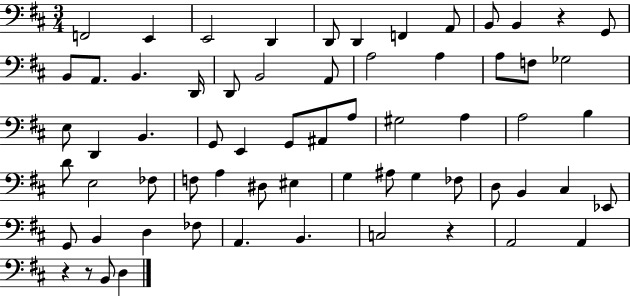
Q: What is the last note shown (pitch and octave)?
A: D3